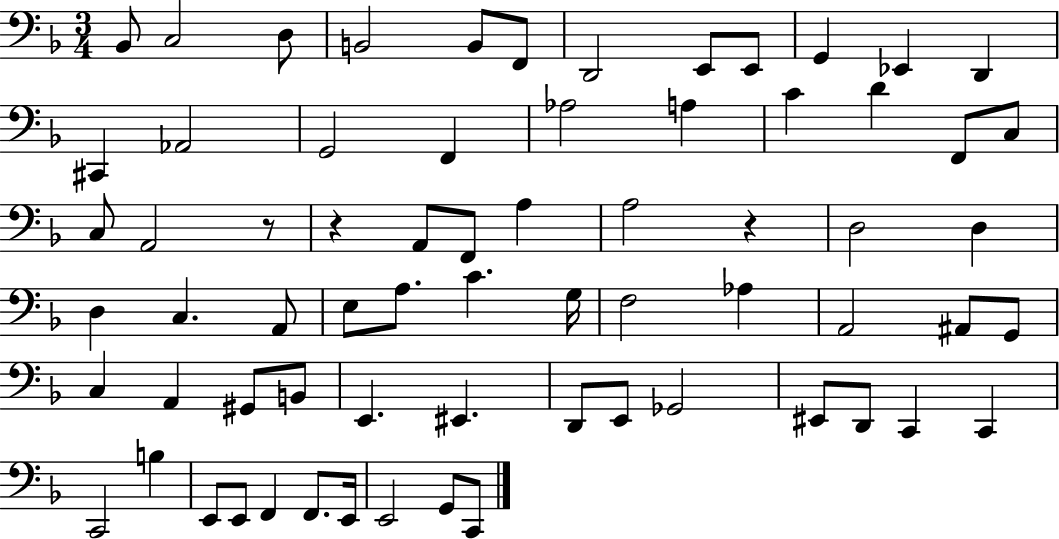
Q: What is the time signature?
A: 3/4